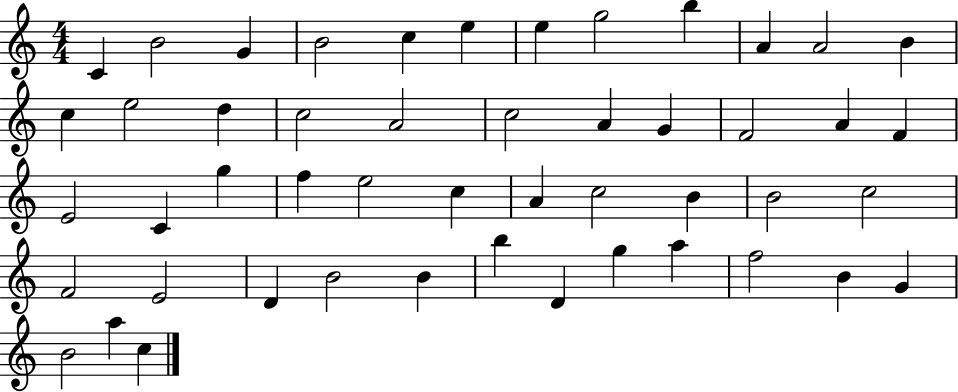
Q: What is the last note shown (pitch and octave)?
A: C5